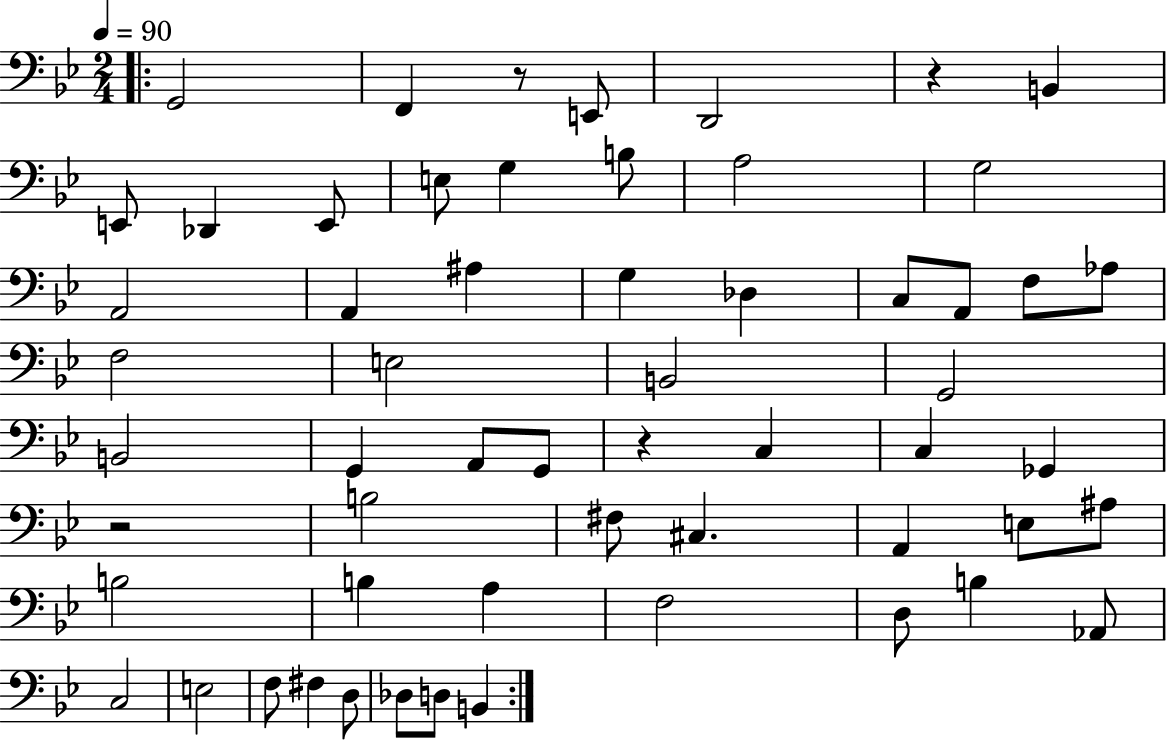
{
  \clef bass
  \numericTimeSignature
  \time 2/4
  \key bes \major
  \tempo 4 = 90
  \repeat volta 2 { \bar ".|:" g,2 | f,4 r8 e,8 | d,2 | r4 b,4 | \break e,8 des,4 e,8 | e8 g4 b8 | a2 | g2 | \break a,2 | a,4 ais4 | g4 des4 | c8 a,8 f8 aes8 | \break f2 | e2 | b,2 | g,2 | \break b,2 | g,4 a,8 g,8 | r4 c4 | c4 ges,4 | \break r2 | b2 | fis8 cis4. | a,4 e8 ais8 | \break b2 | b4 a4 | f2 | d8 b4 aes,8 | \break c2 | e2 | f8 fis4 d8 | des8 d8 b,4 | \break }
}